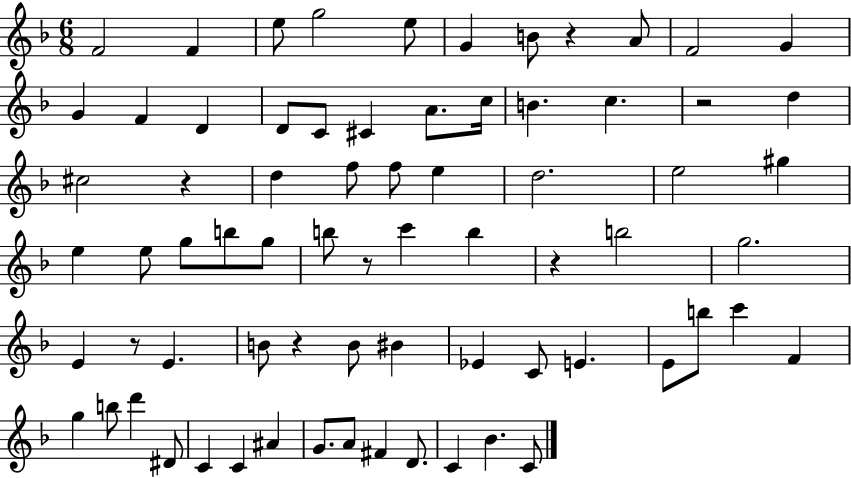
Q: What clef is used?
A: treble